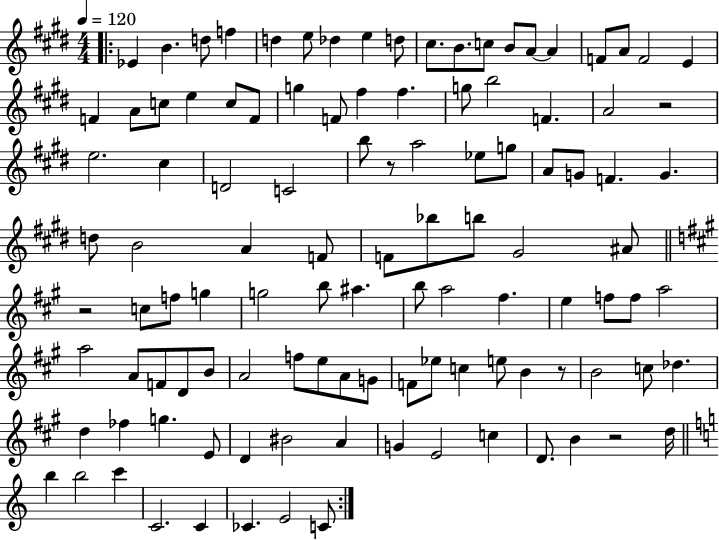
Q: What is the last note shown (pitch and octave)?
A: C4